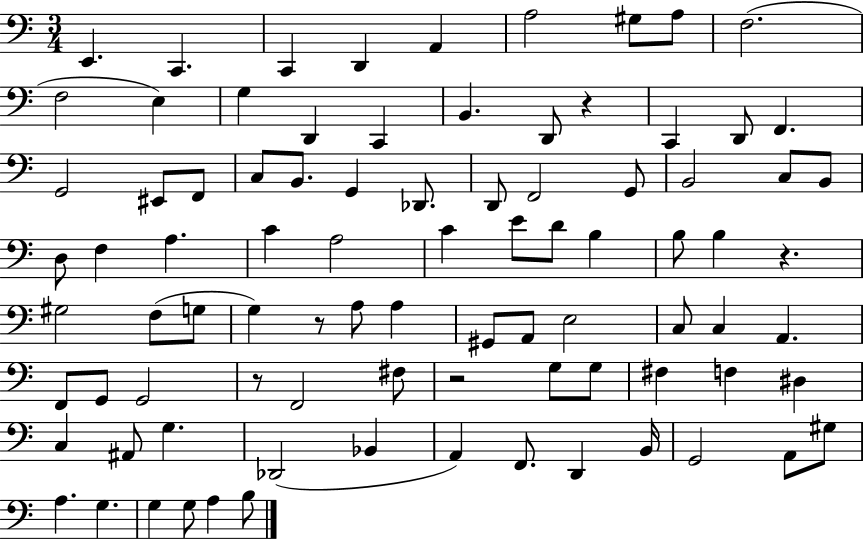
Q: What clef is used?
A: bass